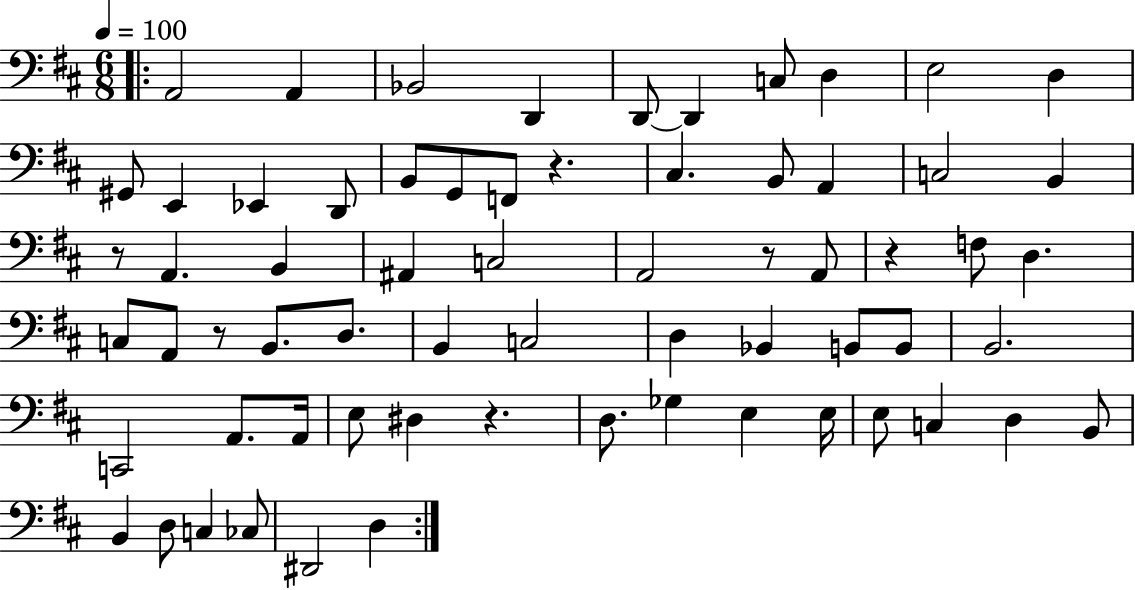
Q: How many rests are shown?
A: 6